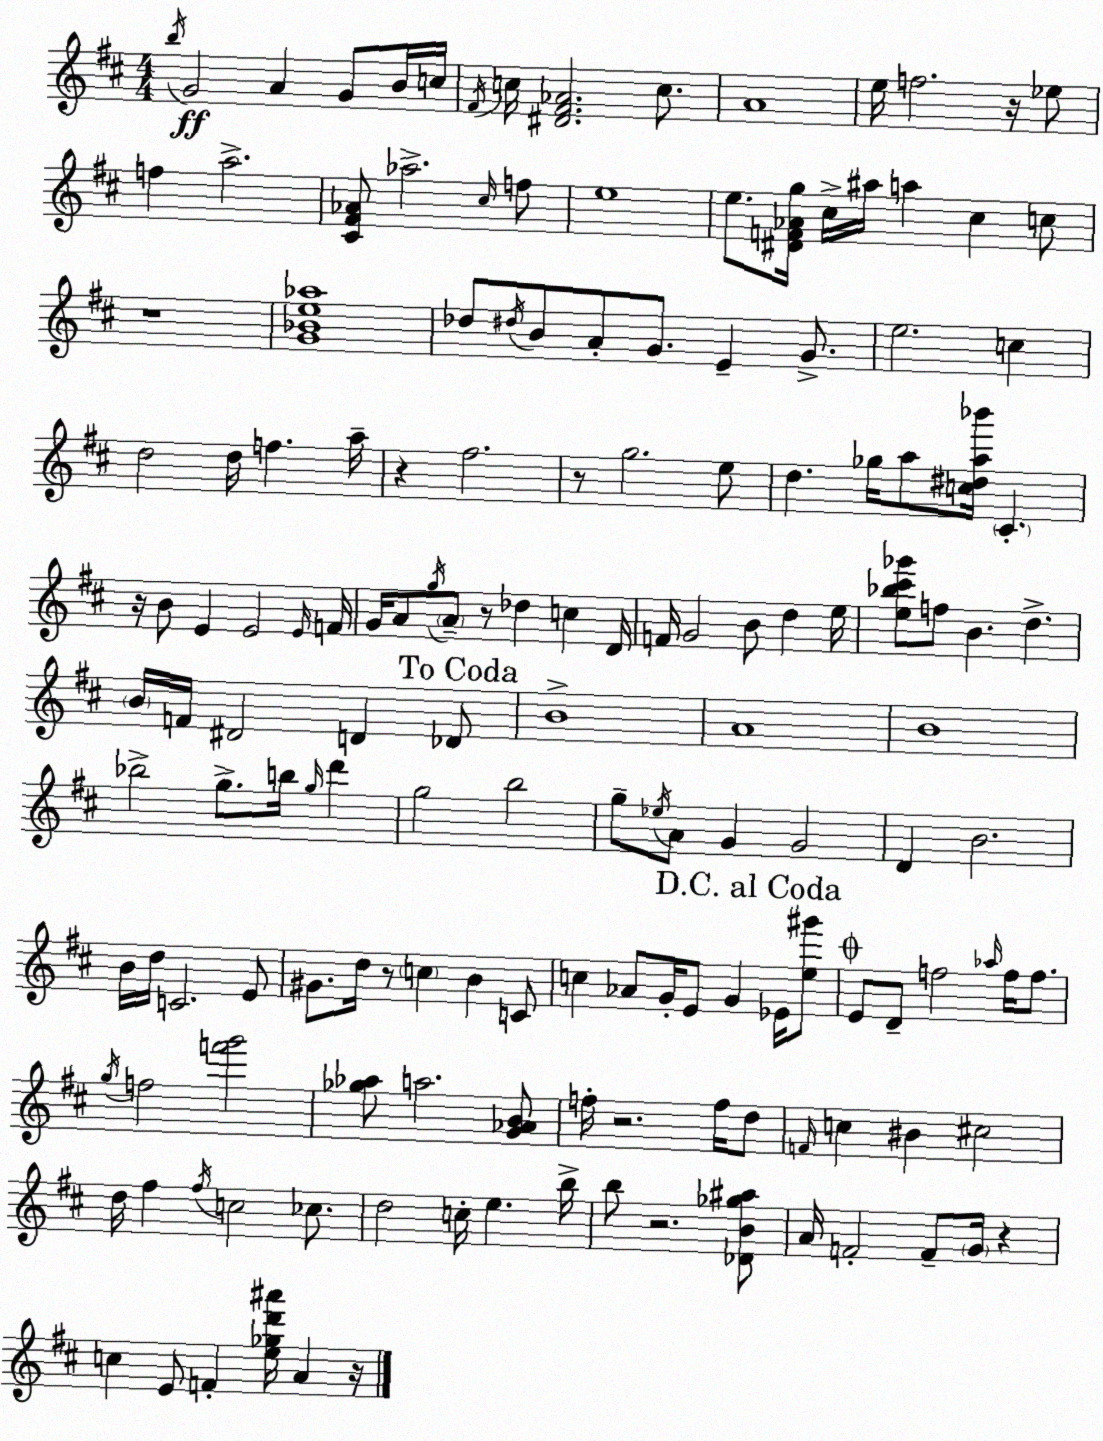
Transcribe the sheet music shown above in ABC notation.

X:1
T:
M:4/4
L:1/8
K:D
{/b/2} !ff!G4 A2 G B/2 =c/2 | {/F/2} =c/2 [^DF_A]6 =c3/2 | A8 | e/2 =f6 z/2 _e |
=f2 !accent!a6 | [CF_A] !accent!_a6 {c/2} =f | e8 | e3/2 [^D=F_Ag]/2 !accent!c/2 ^a/2 =a2 c2 =c |
z8 | [G_Be_a]8 | _d {/^d/2} B .A G3/2 !tenuto!E2 !accent!G3/2 | e6 =c2 |
d4 d/2 =f3 !tenuto!a/2 | z2 f6 | z g6 e | d3 _g/2 a [=c^da_b']/2 .^C3 |
z/2 B E2 E4 {E/2} =F/2 | G/2 A {/g/2} !tenuto!A z _d2 =c2 =D/2 | =F/2 G4 B d2 e/2 | [e_bc'_g'] =f =B3 !accent!d3 |
B/2 =F/2 ^D4 =D2 _D "^To Coda"| !accent!B8 | A8 | B8 |
!accent!_b4 !accent!g3/2 =b/2 {g/2} d'2 | g4 b4 | !tenuto!g {/_e/2} A G2 G4 | D2 B6 |
B/2 d/2 =C6 E | ^G3/2 d/2 z =c2 B2 =C | =c2 _A .G/2 E G2 _E/2 [=e^g'] "^D.C. al Coda"| !coda!E !tenuto!D =f4 {_a/2} =f/2 =f3/2 |
{/g/2} =f4 [=f'g']4 | [_g_a] =a6 [=G_AB] | .=f/2 z6 =f/2 d | {=F/2} =c2 ^B2 ^c4 |
d/2 f2 {/f/2} =c4 _c3/2 | d4 .=c/2 e3 !accent!b/2 | b z6 [_DB_g^a] | A/2 .=F4 !tenuto!=F G/2 z2 |
=c2 E .=F2 [e_gd'^a']/2 =A2 z/2 |]